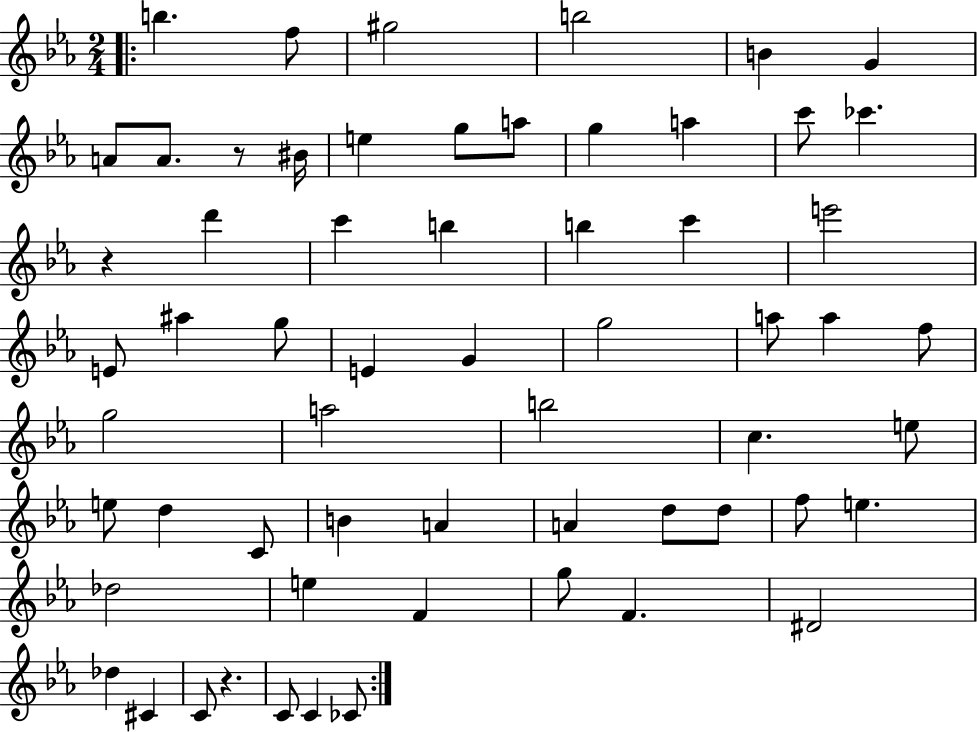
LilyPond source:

{
  \clef treble
  \numericTimeSignature
  \time 2/4
  \key ees \major
  \repeat volta 2 { \bar ".|:" b''4. f''8 | gis''2 | b''2 | b'4 g'4 | \break a'8 a'8. r8 bis'16 | e''4 g''8 a''8 | g''4 a''4 | c'''8 ces'''4. | \break r4 d'''4 | c'''4 b''4 | b''4 c'''4 | e'''2 | \break e'8 ais''4 g''8 | e'4 g'4 | g''2 | a''8 a''4 f''8 | \break g''2 | a''2 | b''2 | c''4. e''8 | \break e''8 d''4 c'8 | b'4 a'4 | a'4 d''8 d''8 | f''8 e''4. | \break des''2 | e''4 f'4 | g''8 f'4. | dis'2 | \break des''4 cis'4 | c'8 r4. | c'8 c'4 ces'8 | }
}